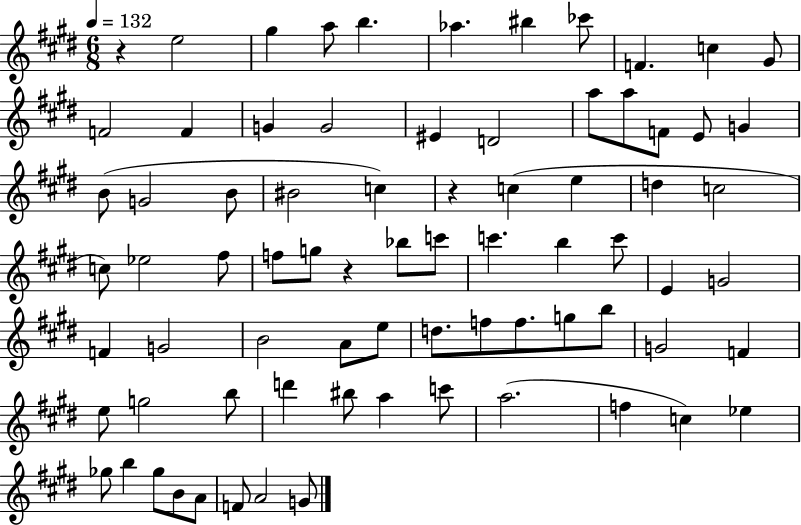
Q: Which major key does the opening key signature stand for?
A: E major